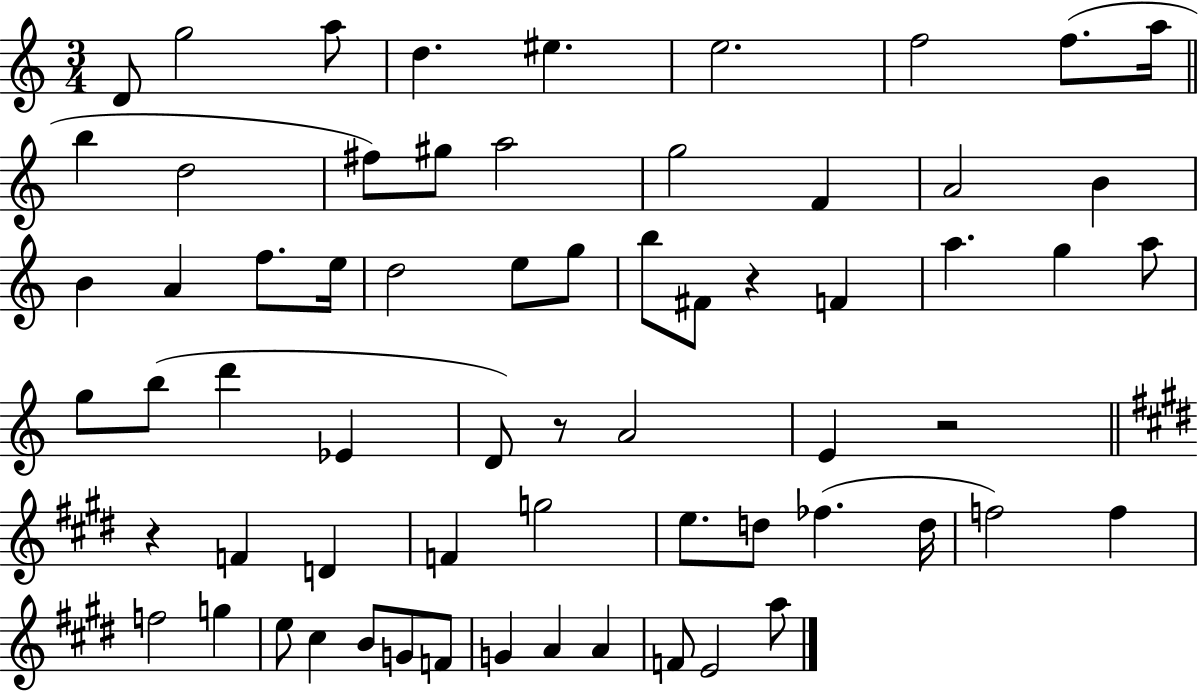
D4/e G5/h A5/e D5/q. E#5/q. E5/h. F5/h F5/e. A5/s B5/q D5/h F#5/e G#5/e A5/h G5/h F4/q A4/h B4/q B4/q A4/q F5/e. E5/s D5/h E5/e G5/e B5/e F#4/e R/q F4/q A5/q. G5/q A5/e G5/e B5/e D6/q Eb4/q D4/e R/e A4/h E4/q R/h R/q F4/q D4/q F4/q G5/h E5/e. D5/e Fb5/q. D5/s F5/h F5/q F5/h G5/q E5/e C#5/q B4/e G4/e F4/e G4/q A4/q A4/q F4/e E4/h A5/e